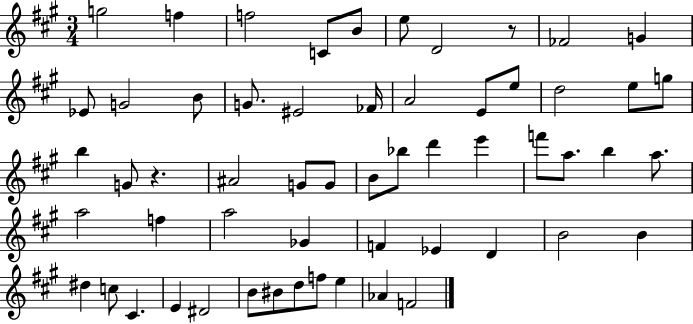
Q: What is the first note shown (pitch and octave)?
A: G5